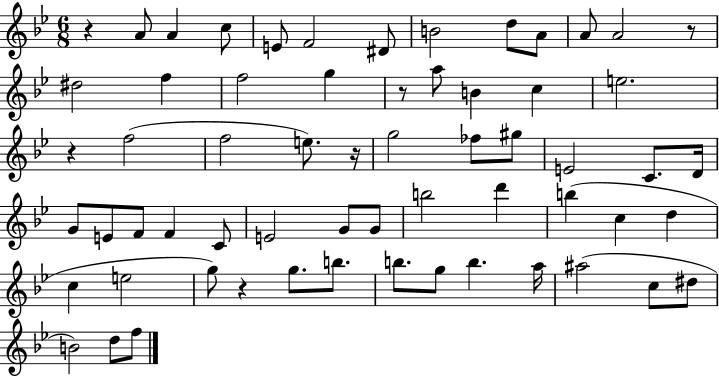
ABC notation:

X:1
T:
M:6/8
L:1/8
K:Bb
z2 A A2 c | =E F4 ^D | =B4 d A | A A4 z |
^d4 f2 | f4 g2 | z a =B2 c2 | =e6 |
z2 (f4 | f4 =e3/2) z/2 | g4 _f ^g | =E4 C3/2 D/2 |
G =E F F2 C | =E4 G G | =b4 d'2 | (=b2 c2 d2 |
c2 =e4 | g) z2 g3/2 =b3/2 | =b3/2 g =b3 a/2 | (^a4 c ^d |
=B4) d f |]